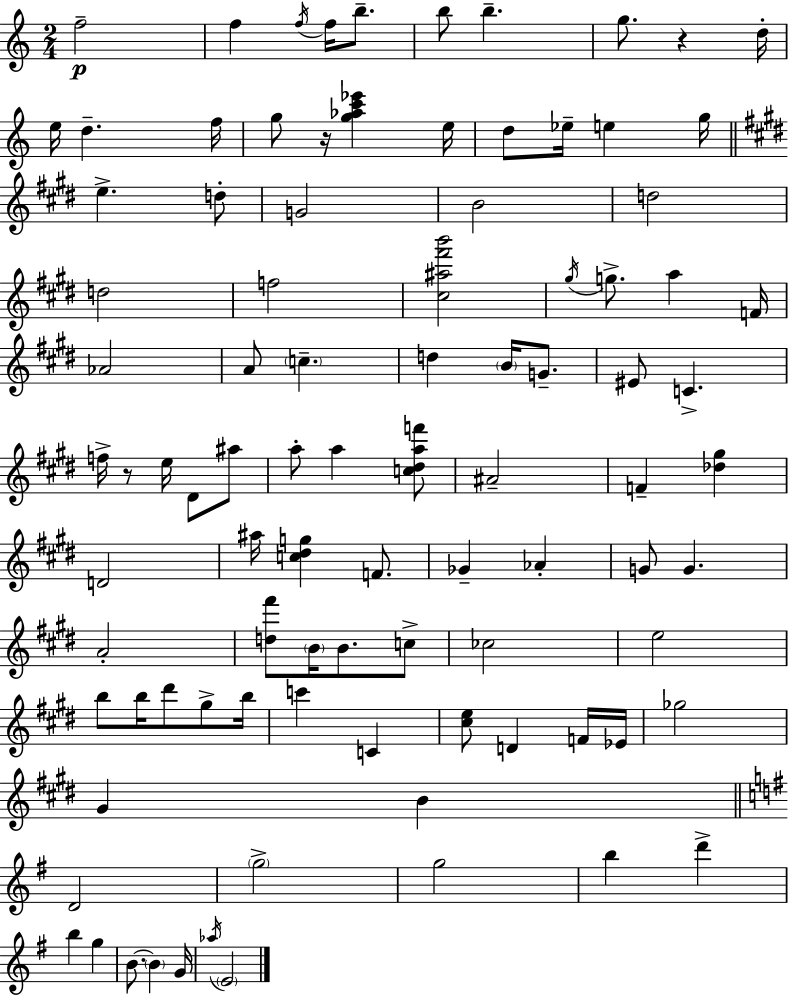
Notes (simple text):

F5/h F5/q {F5/s} F5/s B5/e. B5/e B5/q. G5/e. R/q D5/s E5/s D5/q. F5/s G5/e R/s [G5,Ab5,C6,Eb6]/q E5/s D5/e Eb5/s E5/q G5/s E5/q. D5/e G4/h B4/h D5/h D5/h F5/h [C#5,A#5,F#6,B6]/h {G#5/s} G5/e. A5/q F4/s Ab4/h A4/e C5/q. D5/q B4/s G4/e. E#4/e C4/q. F5/s R/e E5/s D#4/e A#5/e A5/e A5/q [C5,D#5,A5,F6]/e A#4/h F4/q [Db5,G#5]/q D4/h A#5/s [C5,D#5,G5]/q F4/e. Gb4/q Ab4/q G4/e G4/q. A4/h [D5,F#6]/e B4/s B4/e. C5/e Cb5/h E5/h B5/e B5/s D#6/e G#5/e B5/s C6/q C4/q [C#5,E5]/e D4/q F4/s Eb4/s Gb5/h G#4/q B4/q D4/h G5/h G5/h B5/q D6/q B5/q G5/q B4/e. B4/q G4/s {Ab5/s} E4/h